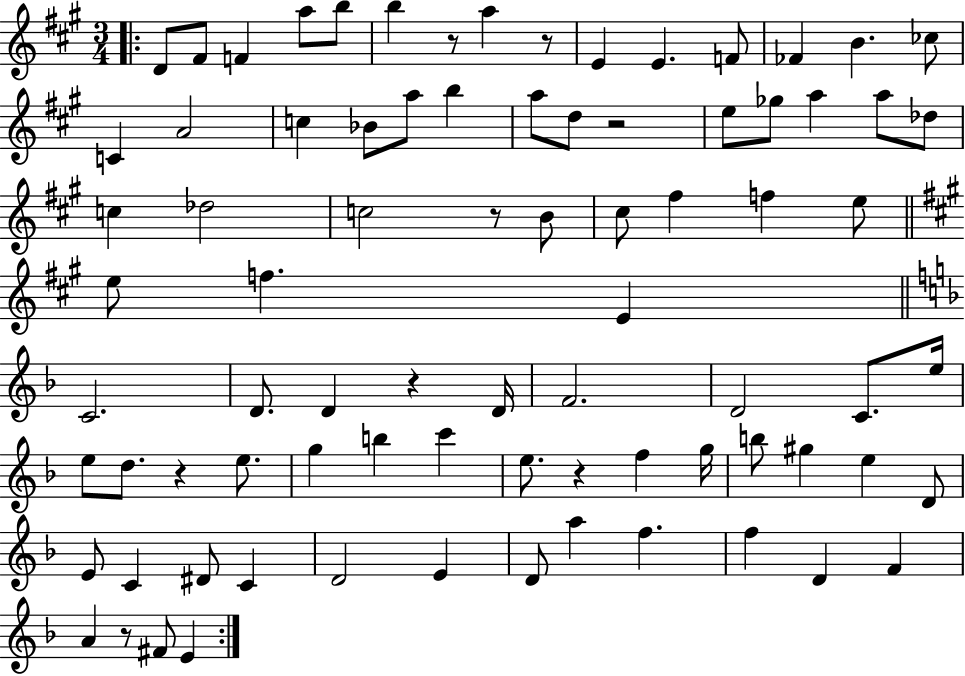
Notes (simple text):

D4/e F#4/e F4/q A5/e B5/e B5/q R/e A5/q R/e E4/q E4/q. F4/e Fb4/q B4/q. Cb5/e C4/q A4/h C5/q Bb4/e A5/e B5/q A5/e D5/e R/h E5/e Gb5/e A5/q A5/e Db5/e C5/q Db5/h C5/h R/e B4/e C#5/e F#5/q F5/q E5/e E5/e F5/q. E4/q C4/h. D4/e. D4/q R/q D4/s F4/h. D4/h C4/e. E5/s E5/e D5/e. R/q E5/e. G5/q B5/q C6/q E5/e. R/q F5/q G5/s B5/e G#5/q E5/q D4/e E4/e C4/q D#4/e C4/q D4/h E4/q D4/e A5/q F5/q. F5/q D4/q F4/q A4/q R/e F#4/e E4/q